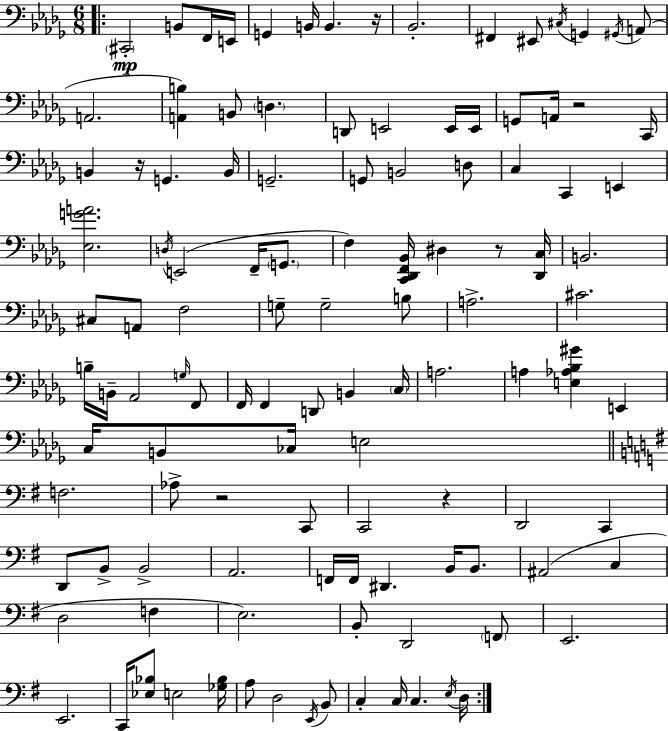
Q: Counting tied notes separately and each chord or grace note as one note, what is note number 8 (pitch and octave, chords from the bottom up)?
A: Bb2